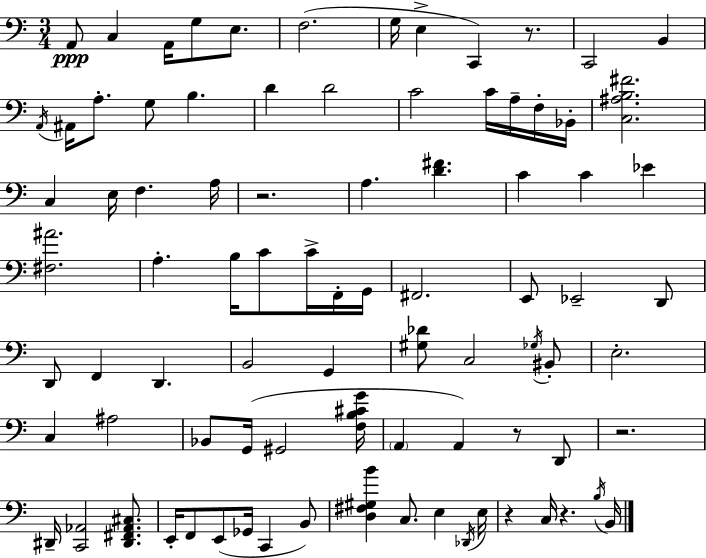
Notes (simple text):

A2/e C3/q A2/s G3/e E3/e. F3/h. G3/s E3/q C2/q R/e. C2/h B2/q {A2/s} A#2/s A3/e. G3/e B3/q. D4/q D4/h C4/h C4/s A3/s F3/s Bb2/s [C3,A#3,B3,F#4]/h. C3/q E3/s F3/q. A3/s R/h. A3/q. [D4,F#4]/q. C4/q C4/q Eb4/q [F#3,A#4]/h. A3/q. B3/s C4/e C4/s F2/s G2/s F#2/h. E2/e Eb2/h D2/e D2/e F2/q D2/q. B2/h G2/q [G#3,Db4]/e C3/h {Gb3/s} B#2/e E3/h. C3/q A#3/h Bb2/e G2/s G#2/h [F3,B3,C#4,G4]/s A2/q A2/q R/e D2/e R/h. D#2/s [C2,Ab2]/h [D#2,F#2,Ab2,C#3]/e. E2/s F2/e E2/e Gb2/s C2/q B2/e [D3,F#3,G#3,B4]/q C3/e. E3/q {Db2/s} E3/s R/q C3/s R/q. {B3/s} B2/s